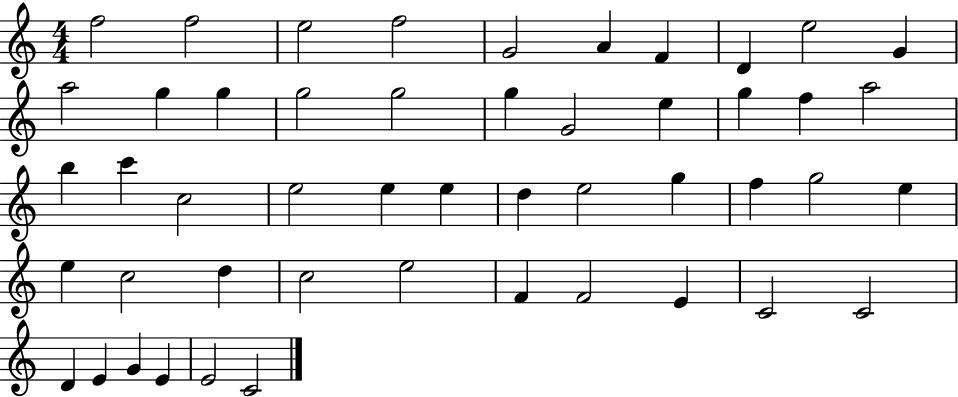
F5/h F5/h E5/h F5/h G4/h A4/q F4/q D4/q E5/h G4/q A5/h G5/q G5/q G5/h G5/h G5/q G4/h E5/q G5/q F5/q A5/h B5/q C6/q C5/h E5/h E5/q E5/q D5/q E5/h G5/q F5/q G5/h E5/q E5/q C5/h D5/q C5/h E5/h F4/q F4/h E4/q C4/h C4/h D4/q E4/q G4/q E4/q E4/h C4/h